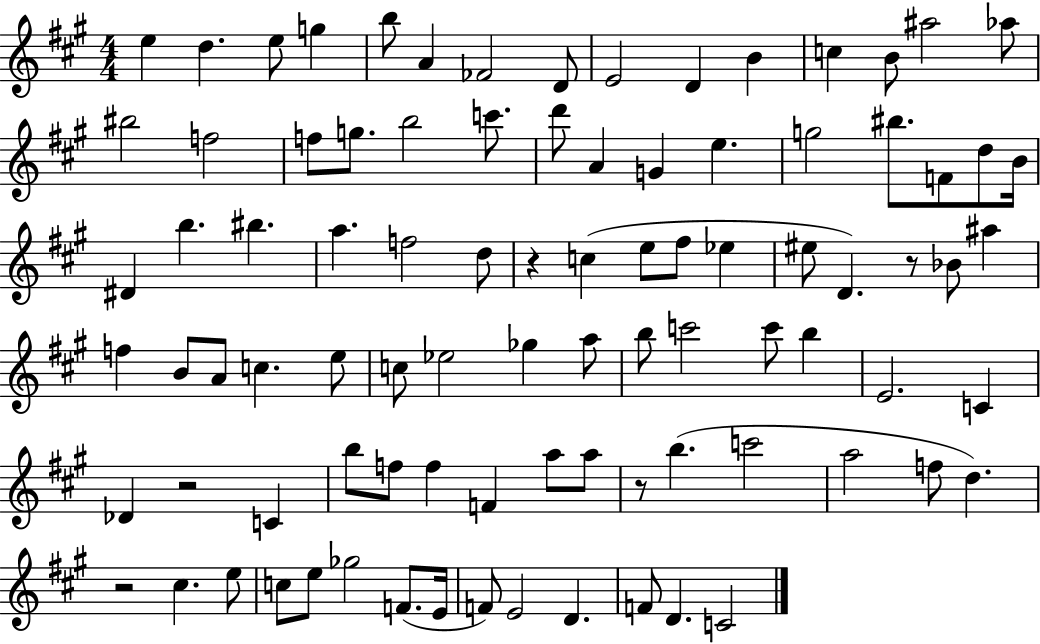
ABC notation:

X:1
T:
M:4/4
L:1/8
K:A
e2 d3 e =g2 | b A2 _F4 D | E4 D2 B2 | =c2 B ^a4 _a |
^b4 =f4 | =f =g3/2 b4 =c'3/2 | d' A2 =G2 e3 | =g4 ^b3/2 =F d =B/2 |
^D2 b3 ^b3 | a3 =f4 d | z2 (=c2 e f _e2 | ^e D3) z _B ^a2 |
=f2 B A =c3 e | =c _e4 _g2 a | b =c'4 =c' b2 | E6 =C2 |
_D2 z4 =C2 | b =f =f2 =F2 a a | z (b3 =c'4 | a4 =f d3) |
z4 c3 e | =c e _g4 (=F3/2 E/2 | =F) E4 D3 | =F D3 =C4 |]